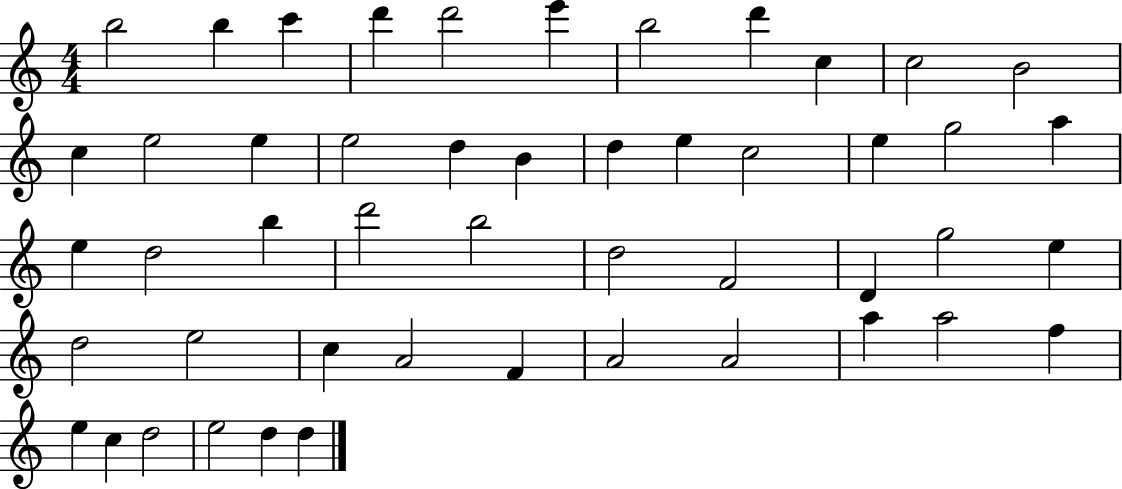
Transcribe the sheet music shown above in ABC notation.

X:1
T:
M:4/4
L:1/8
K:C
b4 b2 c'2 | d'2 d'4 e'2 | b4 d'2 c2 | c4 B4 |
c2 e4 e2 | e4 d2 B2 | d2 e2 c4 | e2 g4 a2 |
e2 d4 b2 | d'4 b4 | d4 F4 | D2 g4 e2 |
d4 e4 | c2 A4 F2 | A4 A4 | a2 a4 f2 |
e2 c2 d4 | e4 d2 d2 |]